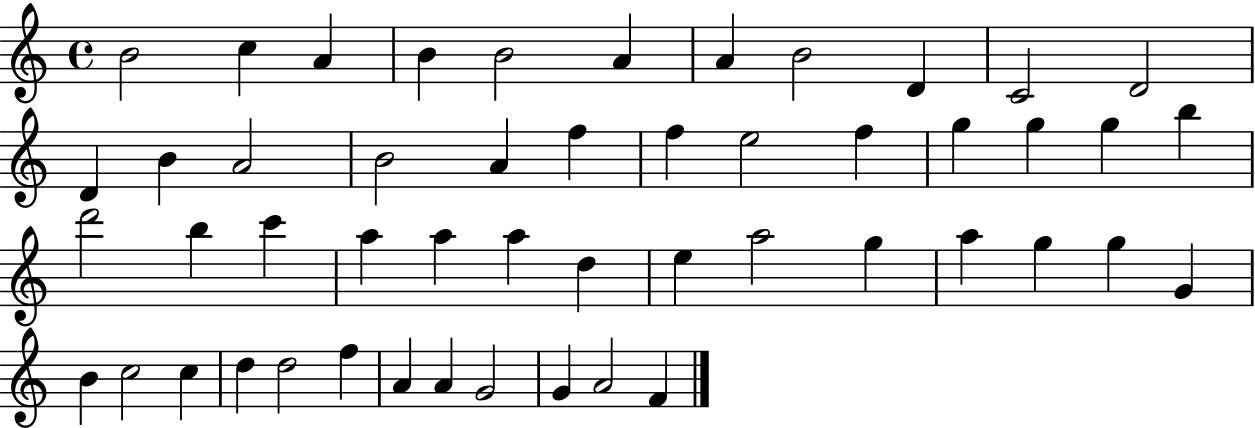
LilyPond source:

{
  \clef treble
  \time 4/4
  \defaultTimeSignature
  \key c \major
  b'2 c''4 a'4 | b'4 b'2 a'4 | a'4 b'2 d'4 | c'2 d'2 | \break d'4 b'4 a'2 | b'2 a'4 f''4 | f''4 e''2 f''4 | g''4 g''4 g''4 b''4 | \break d'''2 b''4 c'''4 | a''4 a''4 a''4 d''4 | e''4 a''2 g''4 | a''4 g''4 g''4 g'4 | \break b'4 c''2 c''4 | d''4 d''2 f''4 | a'4 a'4 g'2 | g'4 a'2 f'4 | \break \bar "|."
}